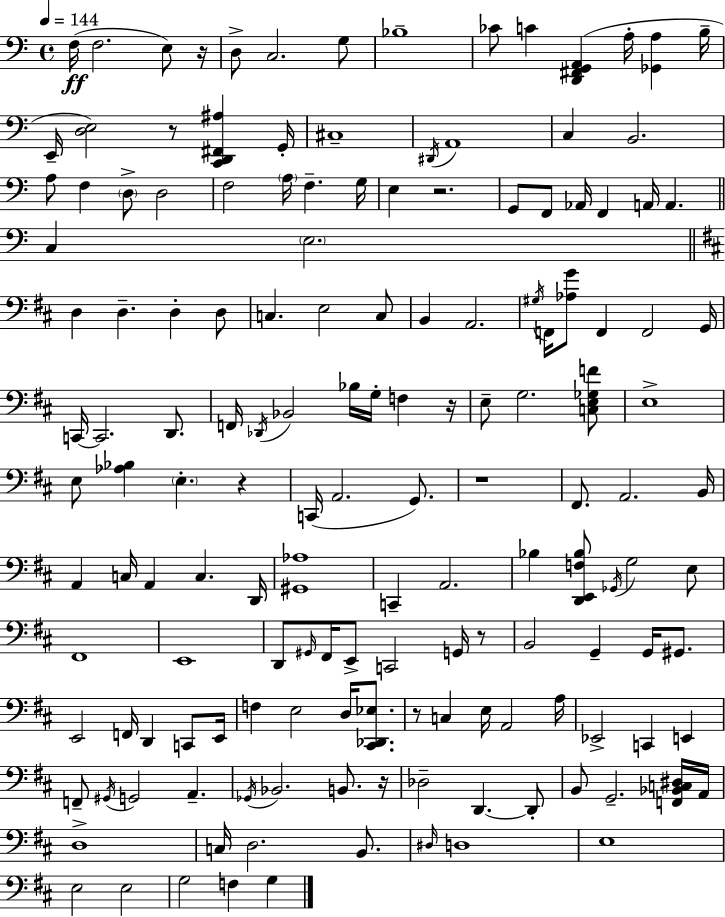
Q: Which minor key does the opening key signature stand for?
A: A minor